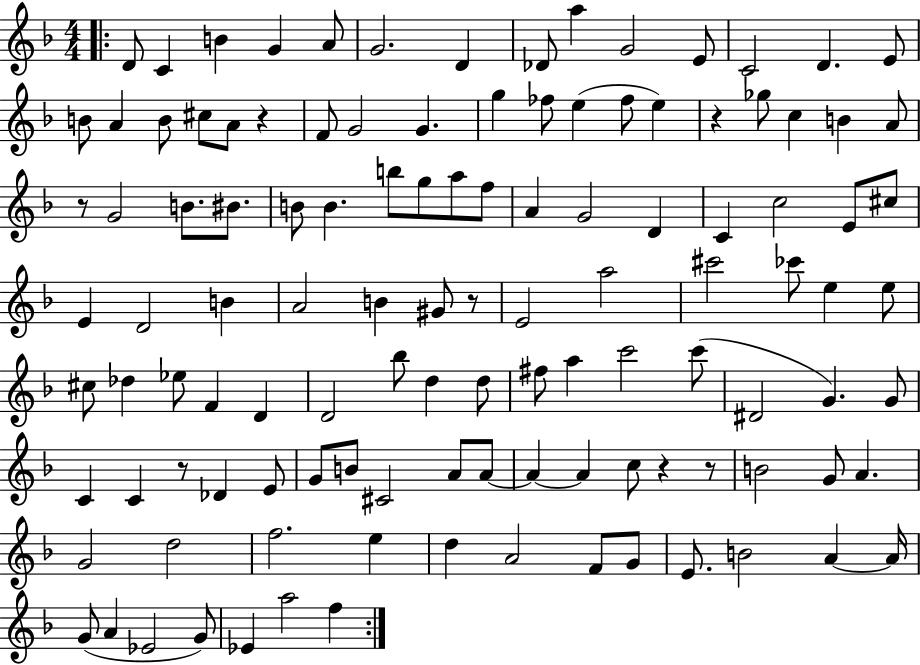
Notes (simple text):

D4/e C4/q B4/q G4/q A4/e G4/h. D4/q Db4/e A5/q G4/h E4/e C4/h D4/q. E4/e B4/e A4/q B4/e C#5/e A4/e R/q F4/e G4/h G4/q. G5/q Fb5/e E5/q Fb5/e E5/q R/q Gb5/e C5/q B4/q A4/e R/e G4/h B4/e. B#4/e. B4/e B4/q. B5/e G5/e A5/e F5/e A4/q G4/h D4/q C4/q C5/h E4/e C#5/e E4/q D4/h B4/q A4/h B4/q G#4/e R/e E4/h A5/h C#6/h Cb6/e E5/q E5/e C#5/e Db5/q Eb5/e F4/q D4/q D4/h Bb5/e D5/q D5/e F#5/e A5/q C6/h C6/e D#4/h G4/q. G4/e C4/q C4/q R/e Db4/q E4/e G4/e B4/e C#4/h A4/e A4/e A4/q A4/q C5/e R/q R/e B4/h G4/e A4/q. G4/h D5/h F5/h. E5/q D5/q A4/h F4/e G4/e E4/e. B4/h A4/q A4/s G4/e A4/q Eb4/h G4/e Eb4/q A5/h F5/q